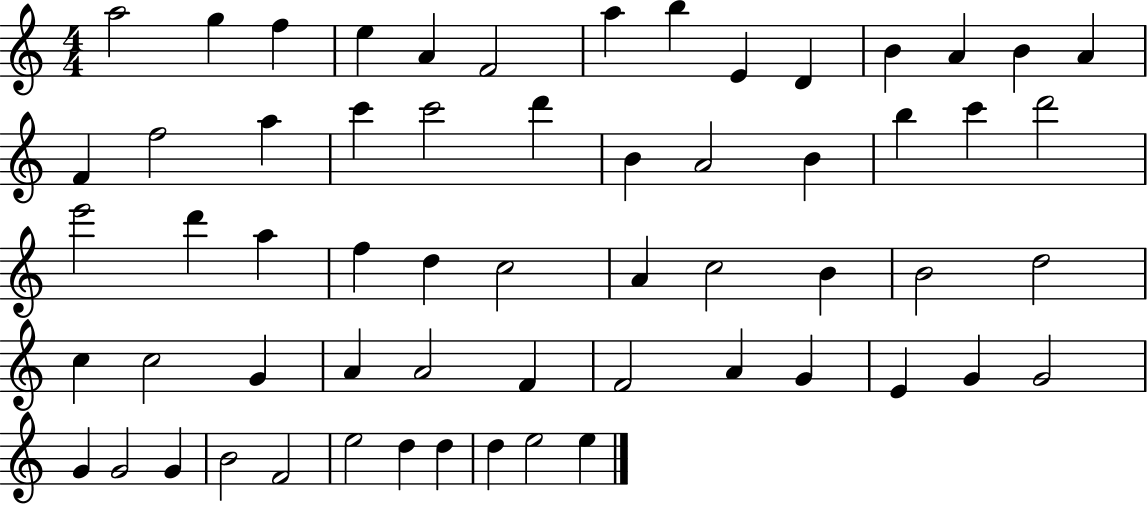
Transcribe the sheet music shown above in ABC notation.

X:1
T:
M:4/4
L:1/8
K:C
a4 g2 f2 | e2 A2 F4 | a2 b2 E2 D2 | B2 A2 B2 A2 |
F2 f4 a2 | c'2 c'4 d'2 | B2 A4 B2 | b2 c'2 d'4 |
e'4 d'2 a2 | f2 d2 c4 | A2 c4 B2 | B4 d4 |
c2 c4 G2 | A2 A4 F2 | F4 A2 G2 | E2 G2 G4 |
G2 G4 G2 | B4 F4 | e4 d2 d2 | d2 e4 e2 |]